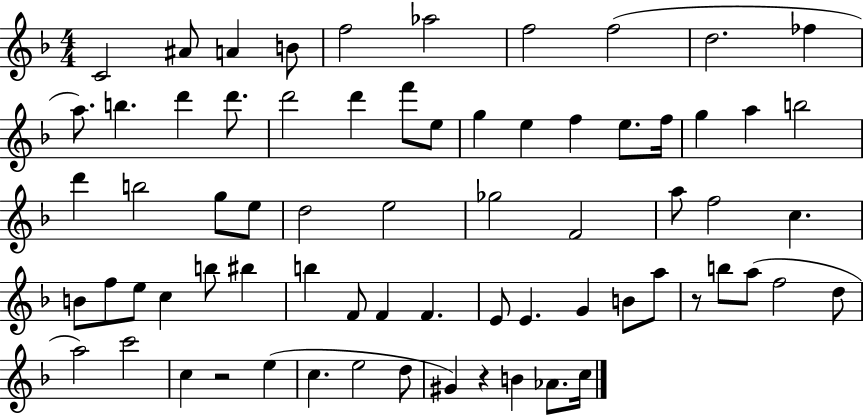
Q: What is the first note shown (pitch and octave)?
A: C4